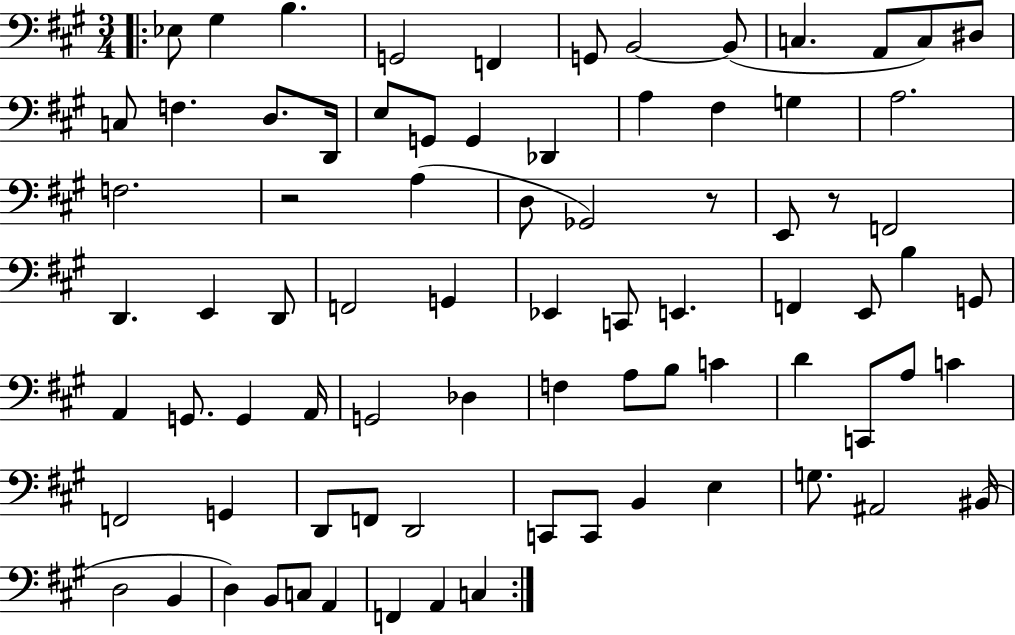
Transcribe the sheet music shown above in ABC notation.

X:1
T:
M:3/4
L:1/8
K:A clef=bass
|: _E, G,2 B,3 | =G,,4 =F,,2 | =G,, B,,4- (B,, | =C,3 A,, =C,) ^D, |
=C, =F,3 D,3/2 D,,/2 | E, =G,, =G,,2 _D,,2 | A,2 F,2 =G,2 | A,6 |
=F,6 | z4 (A,2 | D, _G,,4) z | E,, z =F,,4 |
D,,3 E,,2 D,, | =F,,4 =G,,2 | _E,,2 =C,, =E,,3 | =F,,2 E,, B,2 =G,, |
A,,2 =G,,3/2 =G,,2 A,,/2 | =G,,4 _D,2 | =F,2 A, B, =C2 | D2 =C,, A, =C2 |
=F,,4 =G,,2 | D,, =F,, D,,4 | =C,, =C,, B,,2 E,2 | =G,3/2 ^A,,4 (^B,,/2 |
D,4 B,,2 | D,2) B,, =C, A,,2 | =F,,2 A,,2 =C,2 :|